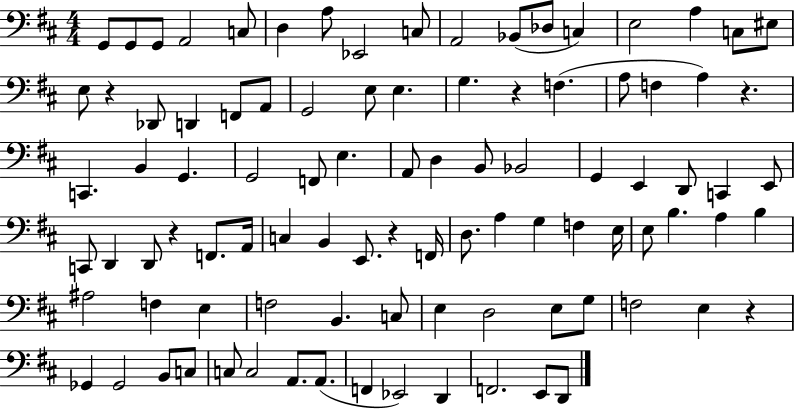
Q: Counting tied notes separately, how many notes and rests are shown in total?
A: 95